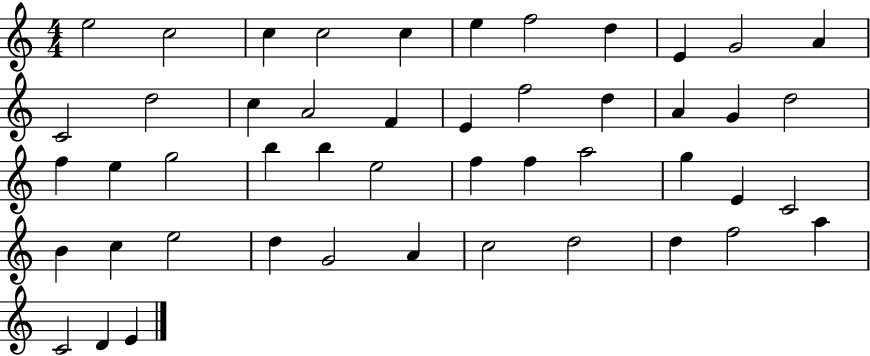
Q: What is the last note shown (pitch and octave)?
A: E4